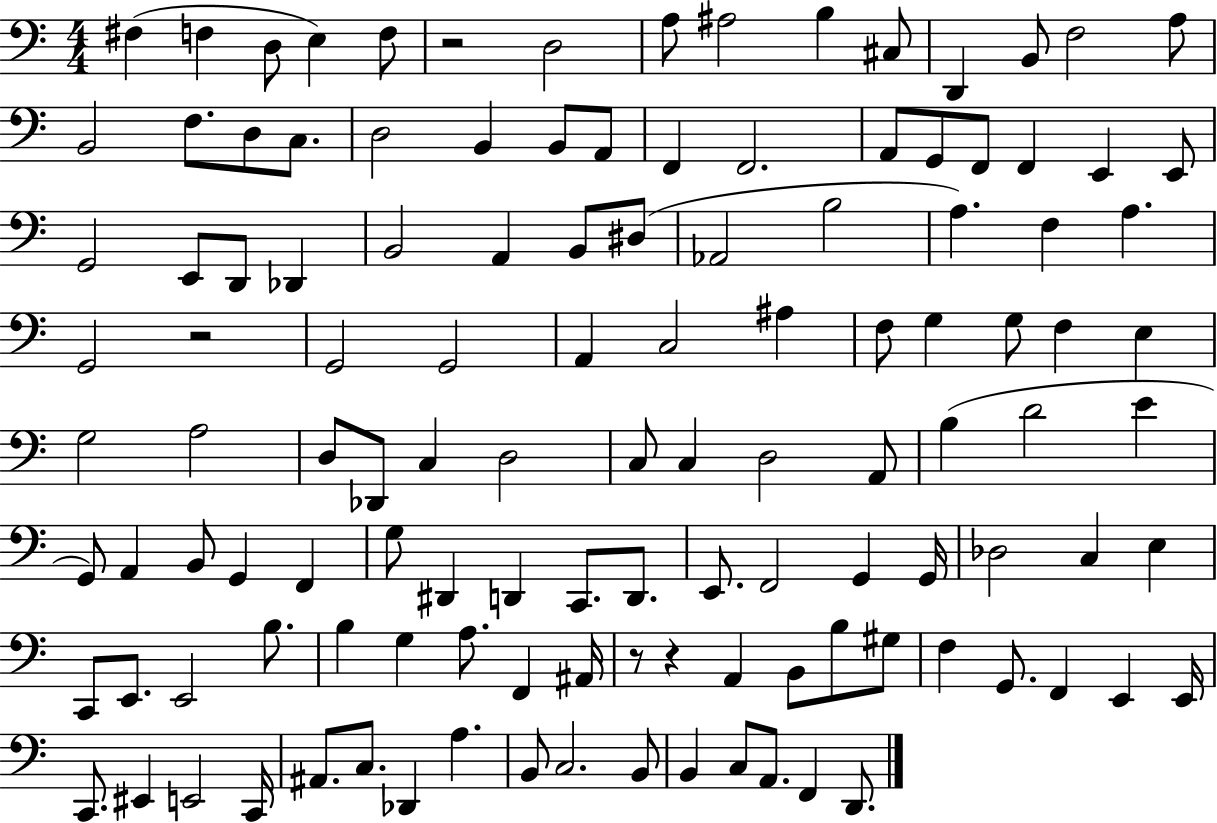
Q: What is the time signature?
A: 4/4